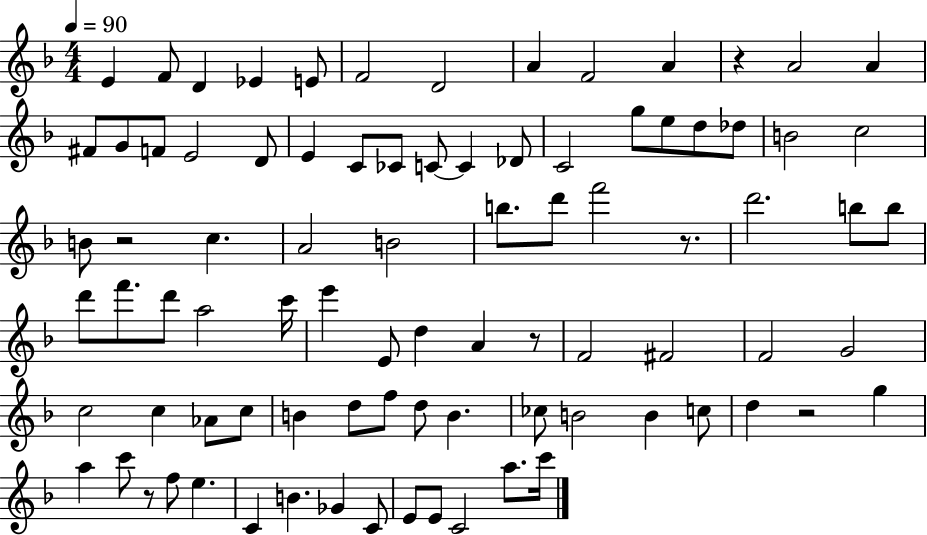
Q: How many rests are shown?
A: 6